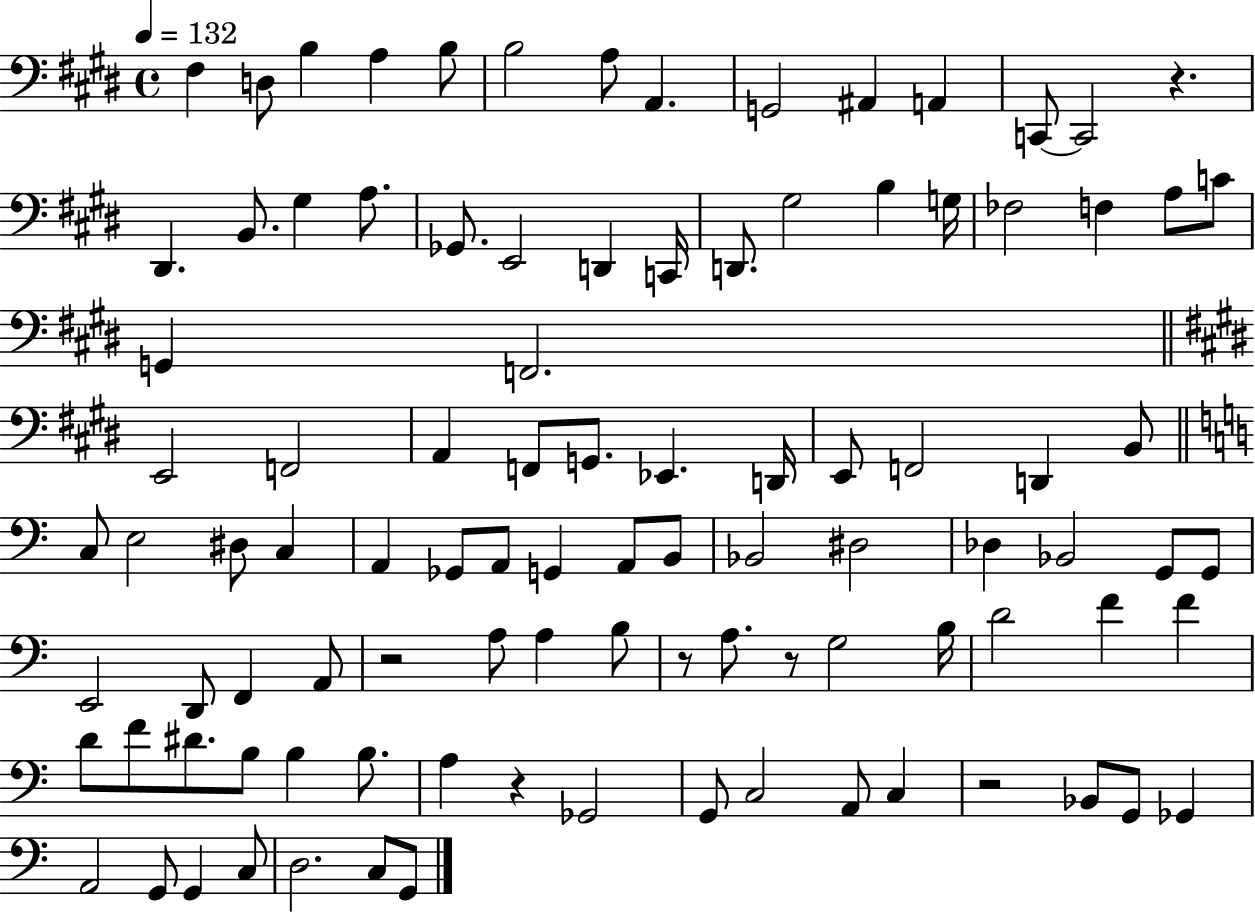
X:1
T:
M:C
L:1/8
Q:1/4=132
K:E clef=bass
F,2 =D, B,2 A,2 B, | B,4 A, A,,3 | =G,,4 ^A,,2 =A,,2 | =C,,- =C,,4 z3 |
D,,3 B,,3/2 G,2 A,3/2 | _G,,3/2 E,,4 =D,,2 =C,,/2 | =D,,3/2 G,4 B,2 =G,/2 | _F,4 =F,2 A, =C |
=G,,2 =F,,6 ||
K:E clef=bass
E,,4 =F,,4 | A,,2 =F,, =G,,3/2 _E,,3 =D,,/2 | E,, =F,,4 =D,,2 B,, ||
K:Am clef=bass
C, E,4 ^D, C,2 | A,,2 _G,, A,, =G,,2 A,, B,, | _B,,4 ^D,4 | _D,2 _B,,4 G,, G,, |
E,,4 D,, F,,2 A,, | z4 A, A,2 B, | z A,3/2 z G,4 B,/2 | D4 F2 F2 |
D F ^D3/2 B, B,2 B,3/2 | A,2 z2 _G,,4 | G,, C,4 A,, C,2 | z4 _B,, G,, _G,,2 |
A,,4 G,, G,,2 C, | D,6 C, G,, |]